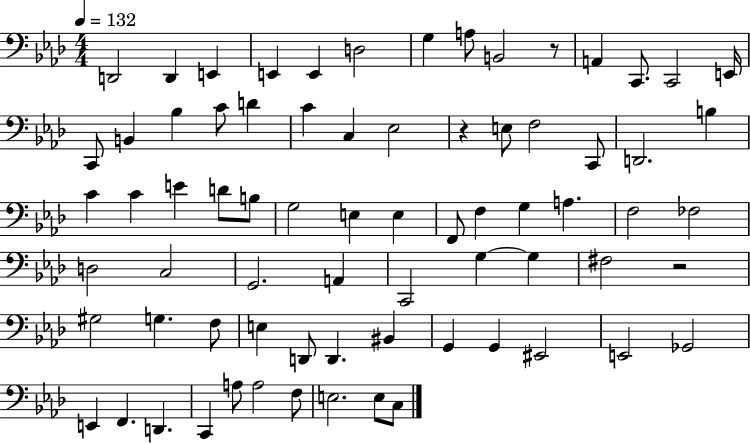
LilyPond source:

{
  \clef bass
  \numericTimeSignature
  \time 4/4
  \key aes \major
  \tempo 4 = 132
  d,2 d,4 e,4 | e,4 e,4 d2 | g4 a8 b,2 r8 | a,4 c,8. c,2 e,16 | \break c,8 b,4 bes4 c'8 d'4 | c'4 c4 ees2 | r4 e8 f2 c,8 | d,2. b4 | \break c'4 c'4 e'4 d'8 b8 | g2 e4 e4 | f,8 f4 g4 a4. | f2 fes2 | \break d2 c2 | g,2. a,4 | c,2 g4~ g4 | fis2 r2 | \break gis2 g4. f8 | e4 d,8 d,4. bis,4 | g,4 g,4 eis,2 | e,2 ges,2 | \break e,4 f,4. d,4. | c,4 a8 a2 f8 | e2. e8 c8 | \bar "|."
}